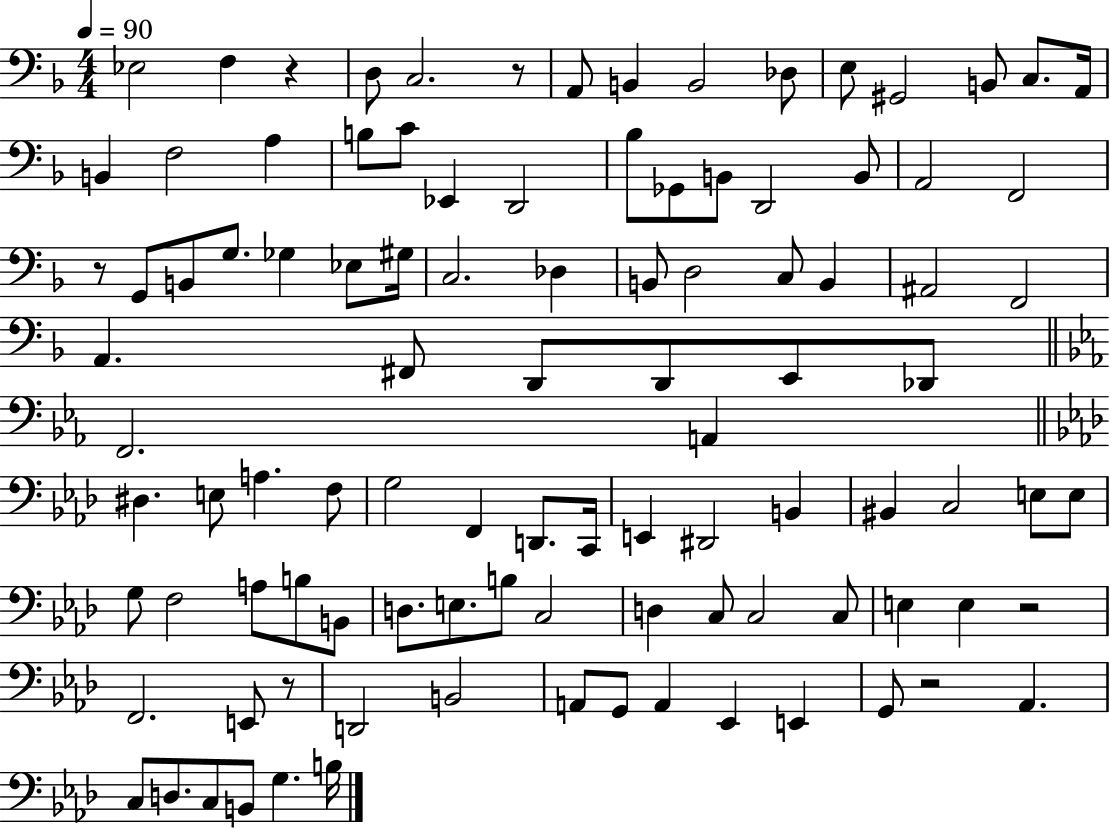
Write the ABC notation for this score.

X:1
T:
M:4/4
L:1/8
Q:1/4=90
K:F clef=bass
_E,4 F,2 z2 | D, C,6 z | A,, =B,,2 =B,,4 _D, | E, ^G,,4 =B,, C,3/2 A,,/2 |
=B,,2 F,4 A,2 | =B, C _E,,2 D,,4 | B, _G,, =B,, D,,4 =B,, | A,,4 F,,4 |
z G,, =B,, G,3/2 _G,2 _E, ^G,/2 | C,6 _D,2 | =B,, D,4 C, =B,,2 | ^A,,4 F,,4 |
A,,3 ^F,, D,, D,, E,, _D,, ||
K:Eb clef=bass
F,,6 =A,,2 ||
K:Ab clef=bass
^D,3 =E, =A,3 F, | G,4 F,,2 =D,,3/2 C,,/2 | =E,,2 ^D,,4 =B,,2 | ^B,,2 C,4 =E, =E, |
G, F,4 =A, =B, =B,, | =D,3/2 =E,3/2 =B, C,4 | =D,2 C, C,4 C, | =E,2 =E,2 z4 |
F,,6 =E,, z | =D,,4 =B,,4 | =A,, G,, =A,,2 E,,2 =E,,2 | G,, z4 A,,3 |
C, =D,3/2 C, =B,, G,3 =B,/2 |]